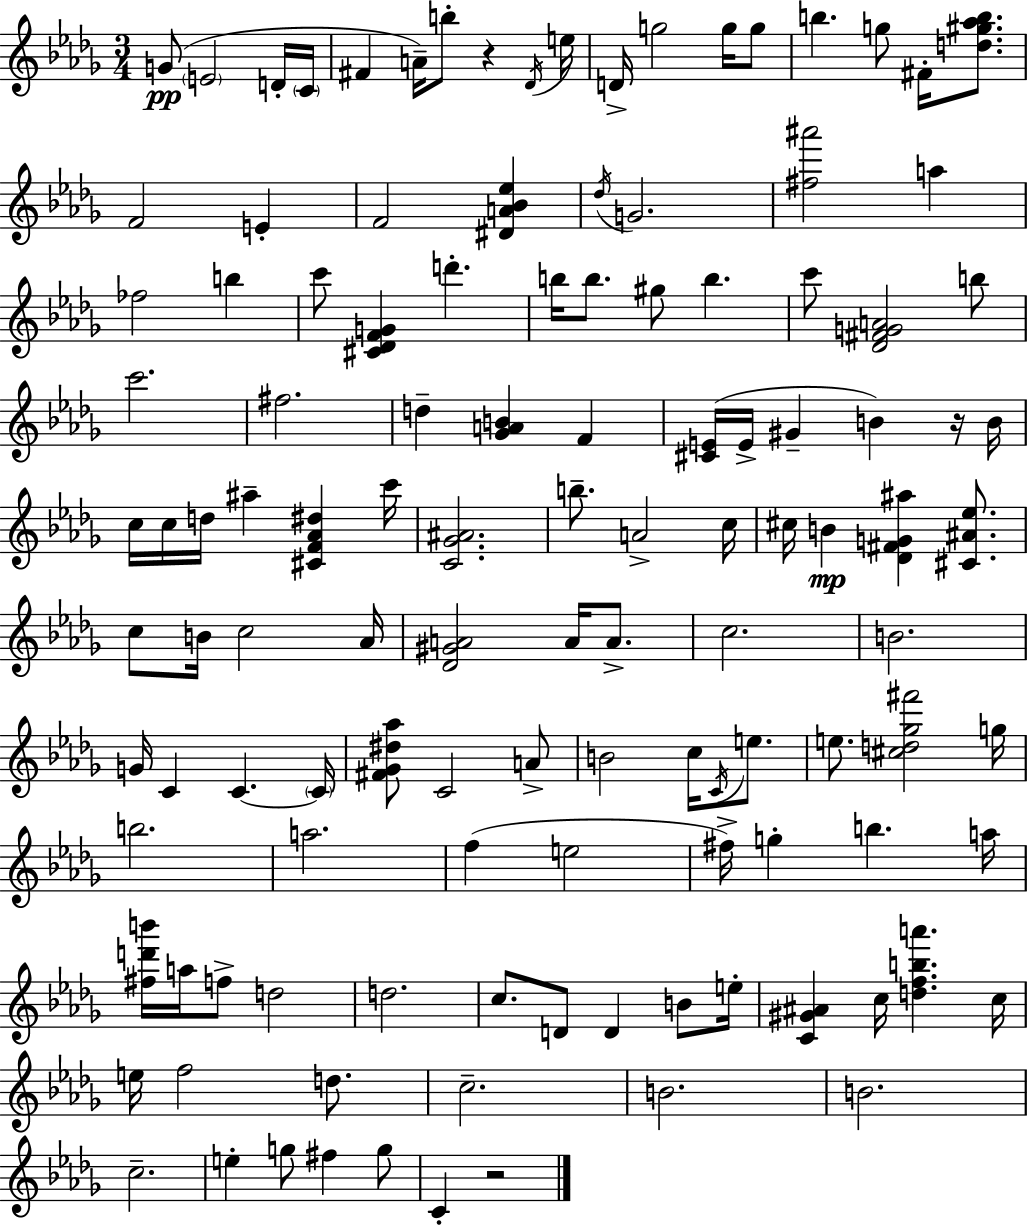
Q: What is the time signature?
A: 3/4